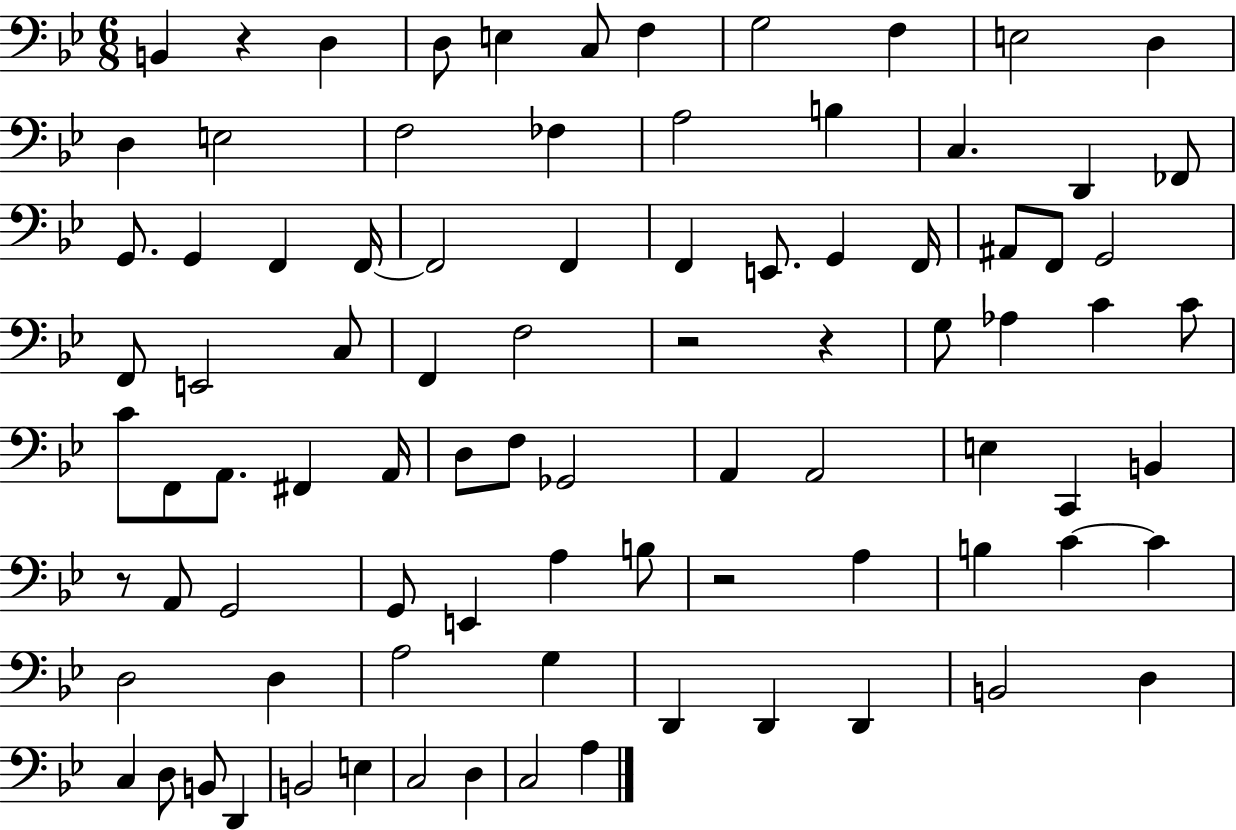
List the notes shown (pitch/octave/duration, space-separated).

B2/q R/q D3/q D3/e E3/q C3/e F3/q G3/h F3/q E3/h D3/q D3/q E3/h F3/h Fb3/q A3/h B3/q C3/q. D2/q Fb2/e G2/e. G2/q F2/q F2/s F2/h F2/q F2/q E2/e. G2/q F2/s A#2/e F2/e G2/h F2/e E2/h C3/e F2/q F3/h R/h R/q G3/e Ab3/q C4/q C4/e C4/e F2/e A2/e. F#2/q A2/s D3/e F3/e Gb2/h A2/q A2/h E3/q C2/q B2/q R/e A2/e G2/h G2/e E2/q A3/q B3/e R/h A3/q B3/q C4/q C4/q D3/h D3/q A3/h G3/q D2/q D2/q D2/q B2/h D3/q C3/q D3/e B2/e D2/q B2/h E3/q C3/h D3/q C3/h A3/q